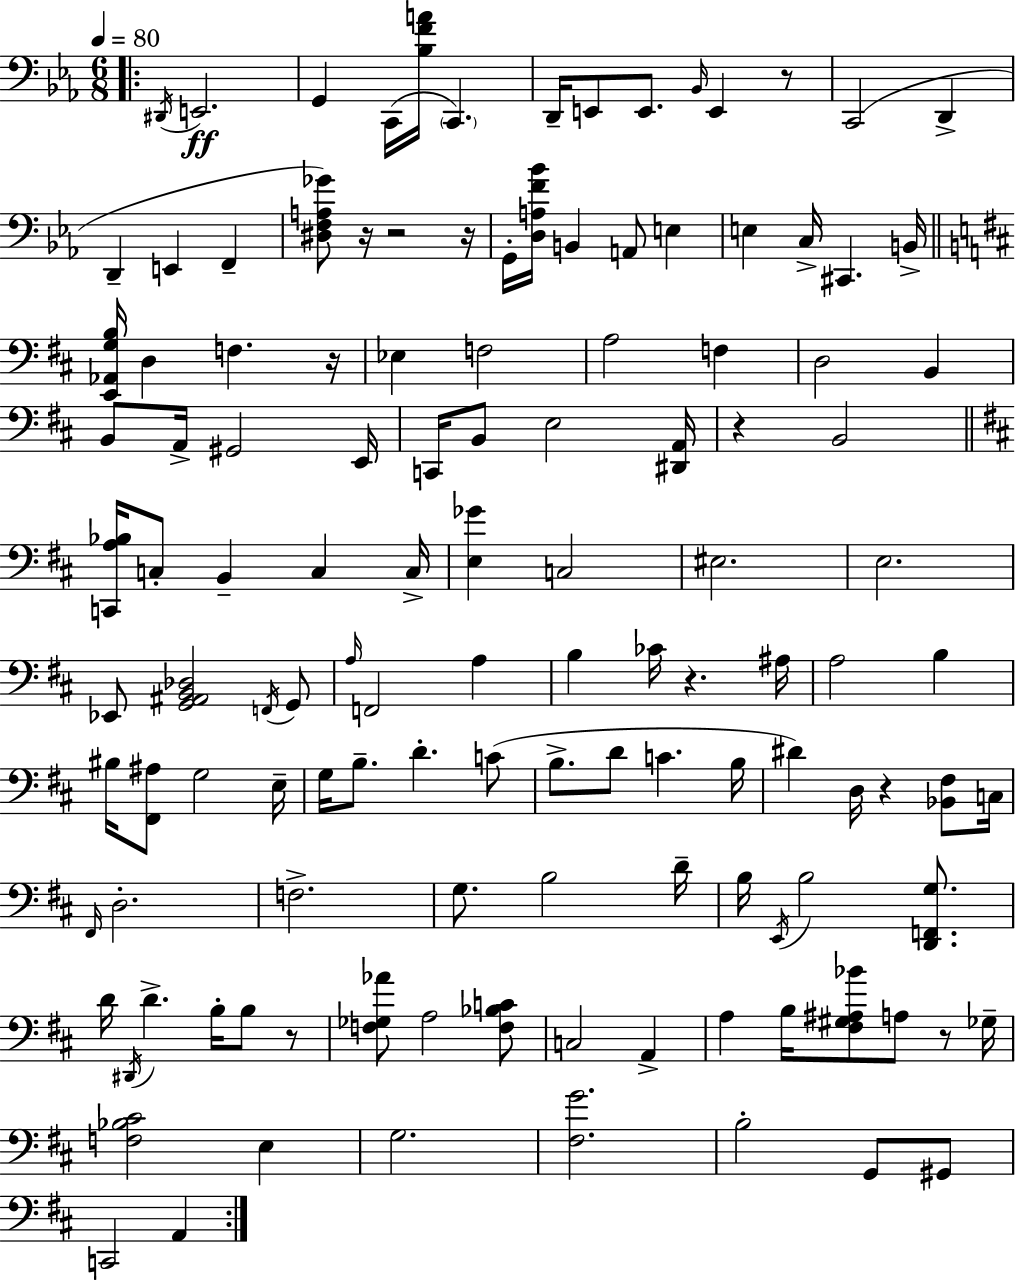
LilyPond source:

{
  \clef bass
  \numericTimeSignature
  \time 6/8
  \key ees \major
  \tempo 4 = 80
  \repeat volta 2 { \bar ".|:" \acciaccatura { dis,16 }\ff e,2. | g,4 c,16( <bes f' a'>16 \parenthesize c,4.) | d,16-- e,8 e,8. \grace { bes,16 } e,4 r8 | c,2( d,4-> | \break d,4-- e,4 f,4-- | <dis f a ges'>8) r16 r2 r16 | g,16-. <d a f' bes'>16 b,4 a,8 e4 | e4 c16-> cis,4. b,16-> | \break \bar "||" \break \key b \minor <e, aes, g b>16 d4 f4. r16 | ees4 f2 | a2 f4 | d2 b,4 | \break b,8 a,16-> gis,2 e,16 | c,16 b,8 e2 <dis, a,>16 | r4 b,2 | \bar "||" \break \key d \major <c, a bes>16 c8-. b,4-- c4 c16-> | <e ges'>4 c2 | eis2. | e2. | \break ees,8 <g, ais, b, des>2 \acciaccatura { f,16 } g,8 | \grace { a16 } f,2 a4 | b4 ces'16 r4. ais16 | a2 b4 | \break bis16 <fis, ais>8 g2 e16-- | g16 b8.-- d'4.-. c'8( | b8.-> d'8 c'4. b16 | dis'4) d16 r4 <bes, fis>8 c16 | \break \grace { fis,16 } d2.-. | f2.-> | g8. b2 d'16-- | b16 \acciaccatura { e,16 } b2 <d, f, g>8. | \break d'16 \acciaccatura { dis,16 } d'4.-> b16-. b8 r8 | <f ges aes'>8 a2 <f bes c'>8 | c2 a,4-> | a4 b16 <fis gis ais bes'>8 a8 r8 ges16-- | \break <f bes cis'>2 e4 | g2. | <fis g'>2. | b2-. g,8 gis,8 | \break c,2 a,4 | }
}